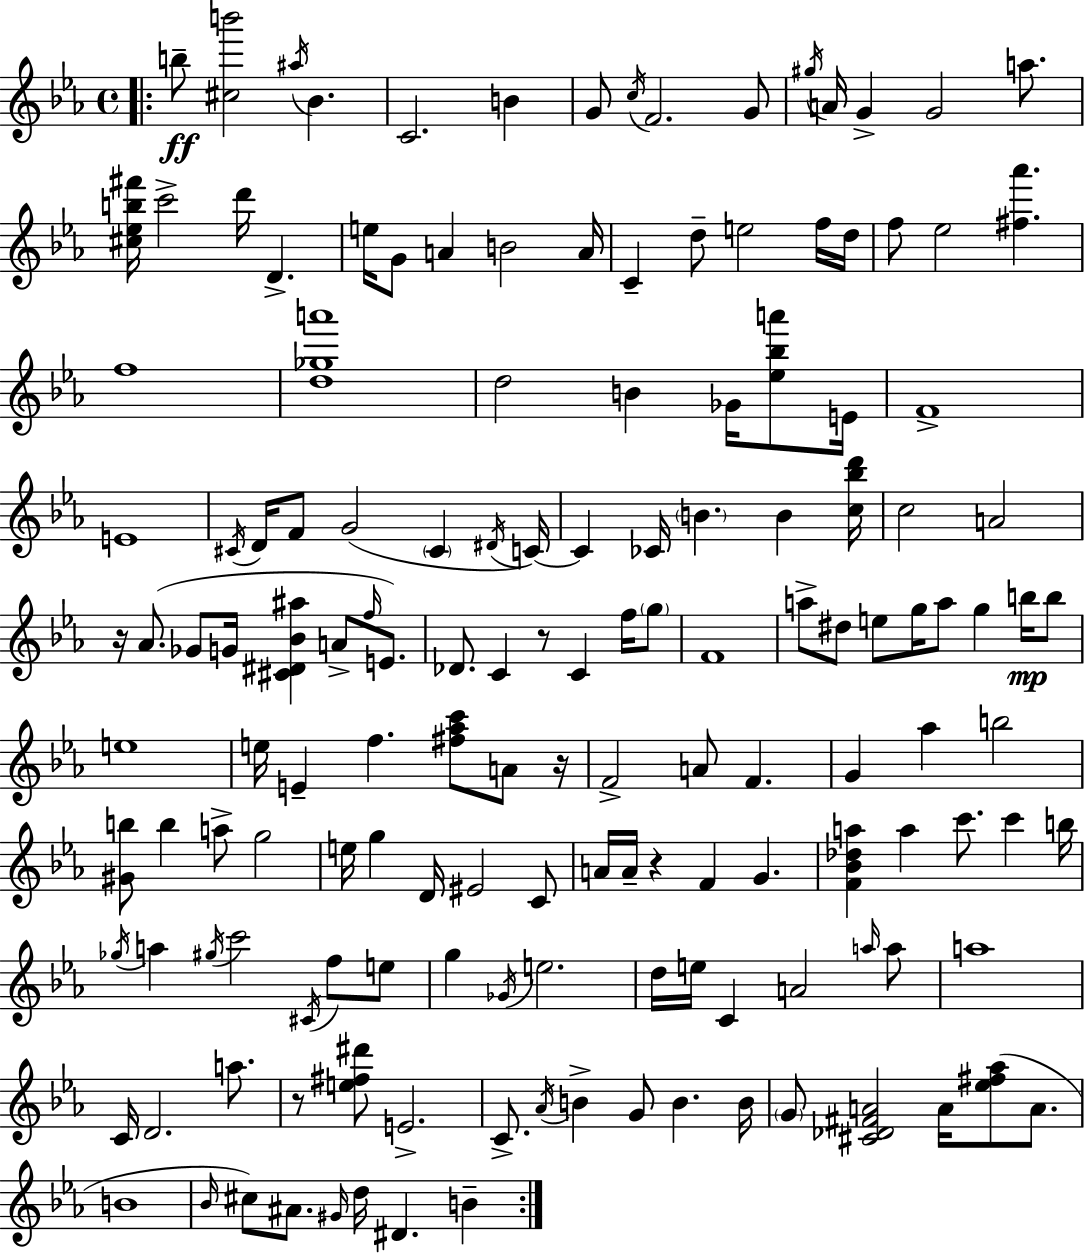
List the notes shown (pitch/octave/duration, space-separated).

B5/e [C#5,B6]/h {A#5/s} Bb4/q. C4/h. B4/q G4/e {C5/s} F4/h. G4/e {G#5/s} A4/s G4/q G4/h A5/e. [C#5,Eb5,B5,F#6]/s C6/h D6/s D4/q. E5/s G4/e A4/q B4/h A4/s C4/q D5/e E5/h F5/s D5/s F5/e Eb5/h [F#5,Ab6]/q. F5/w [D5,Gb5,A6]/w D5/h B4/q Gb4/s [Eb5,Bb5,A6]/e E4/s F4/w E4/w {C#4/s} D4/s F4/e G4/h C#4/q {D#4/s} C4/s C4/q Cb4/s B4/q. B4/q [C5,Bb5,D6]/s C5/h A4/h R/s Ab4/e. Gb4/e G4/s [C#4,D#4,Bb4,A#5]/q A4/e {F5/s} E4/e. Db4/e. C4/q R/e C4/q F5/s G5/e F4/w A5/e D#5/e E5/e G5/s A5/e G5/q B5/s B5/e E5/w E5/s E4/q F5/q. [F#5,Ab5,C6]/e A4/e R/s F4/h A4/e F4/q. G4/q Ab5/q B5/h [G#4,B5]/e B5/q A5/e G5/h E5/s G5/q D4/s E#4/h C4/e A4/s A4/s R/q F4/q G4/q. [F4,Bb4,Db5,A5]/q A5/q C6/e. C6/q B5/s {Gb5/s} A5/q {G#5/s} C6/h {C#4/s} F5/e E5/e G5/q {Gb4/s} E5/h. D5/s E5/s C4/q A4/h {A5/s} A5/e A5/w C4/s D4/h. A5/e. R/e [E5,F#5,D#6]/e E4/h. C4/e. {Ab4/s} B4/q G4/e B4/q. B4/s G4/e [C#4,Db4,F#4,A4]/h A4/s [Eb5,F#5,Ab5]/e A4/e. B4/w {Bb4/s} C#5/e A#4/e. {G#4/s} D5/s D#4/q. B4/q